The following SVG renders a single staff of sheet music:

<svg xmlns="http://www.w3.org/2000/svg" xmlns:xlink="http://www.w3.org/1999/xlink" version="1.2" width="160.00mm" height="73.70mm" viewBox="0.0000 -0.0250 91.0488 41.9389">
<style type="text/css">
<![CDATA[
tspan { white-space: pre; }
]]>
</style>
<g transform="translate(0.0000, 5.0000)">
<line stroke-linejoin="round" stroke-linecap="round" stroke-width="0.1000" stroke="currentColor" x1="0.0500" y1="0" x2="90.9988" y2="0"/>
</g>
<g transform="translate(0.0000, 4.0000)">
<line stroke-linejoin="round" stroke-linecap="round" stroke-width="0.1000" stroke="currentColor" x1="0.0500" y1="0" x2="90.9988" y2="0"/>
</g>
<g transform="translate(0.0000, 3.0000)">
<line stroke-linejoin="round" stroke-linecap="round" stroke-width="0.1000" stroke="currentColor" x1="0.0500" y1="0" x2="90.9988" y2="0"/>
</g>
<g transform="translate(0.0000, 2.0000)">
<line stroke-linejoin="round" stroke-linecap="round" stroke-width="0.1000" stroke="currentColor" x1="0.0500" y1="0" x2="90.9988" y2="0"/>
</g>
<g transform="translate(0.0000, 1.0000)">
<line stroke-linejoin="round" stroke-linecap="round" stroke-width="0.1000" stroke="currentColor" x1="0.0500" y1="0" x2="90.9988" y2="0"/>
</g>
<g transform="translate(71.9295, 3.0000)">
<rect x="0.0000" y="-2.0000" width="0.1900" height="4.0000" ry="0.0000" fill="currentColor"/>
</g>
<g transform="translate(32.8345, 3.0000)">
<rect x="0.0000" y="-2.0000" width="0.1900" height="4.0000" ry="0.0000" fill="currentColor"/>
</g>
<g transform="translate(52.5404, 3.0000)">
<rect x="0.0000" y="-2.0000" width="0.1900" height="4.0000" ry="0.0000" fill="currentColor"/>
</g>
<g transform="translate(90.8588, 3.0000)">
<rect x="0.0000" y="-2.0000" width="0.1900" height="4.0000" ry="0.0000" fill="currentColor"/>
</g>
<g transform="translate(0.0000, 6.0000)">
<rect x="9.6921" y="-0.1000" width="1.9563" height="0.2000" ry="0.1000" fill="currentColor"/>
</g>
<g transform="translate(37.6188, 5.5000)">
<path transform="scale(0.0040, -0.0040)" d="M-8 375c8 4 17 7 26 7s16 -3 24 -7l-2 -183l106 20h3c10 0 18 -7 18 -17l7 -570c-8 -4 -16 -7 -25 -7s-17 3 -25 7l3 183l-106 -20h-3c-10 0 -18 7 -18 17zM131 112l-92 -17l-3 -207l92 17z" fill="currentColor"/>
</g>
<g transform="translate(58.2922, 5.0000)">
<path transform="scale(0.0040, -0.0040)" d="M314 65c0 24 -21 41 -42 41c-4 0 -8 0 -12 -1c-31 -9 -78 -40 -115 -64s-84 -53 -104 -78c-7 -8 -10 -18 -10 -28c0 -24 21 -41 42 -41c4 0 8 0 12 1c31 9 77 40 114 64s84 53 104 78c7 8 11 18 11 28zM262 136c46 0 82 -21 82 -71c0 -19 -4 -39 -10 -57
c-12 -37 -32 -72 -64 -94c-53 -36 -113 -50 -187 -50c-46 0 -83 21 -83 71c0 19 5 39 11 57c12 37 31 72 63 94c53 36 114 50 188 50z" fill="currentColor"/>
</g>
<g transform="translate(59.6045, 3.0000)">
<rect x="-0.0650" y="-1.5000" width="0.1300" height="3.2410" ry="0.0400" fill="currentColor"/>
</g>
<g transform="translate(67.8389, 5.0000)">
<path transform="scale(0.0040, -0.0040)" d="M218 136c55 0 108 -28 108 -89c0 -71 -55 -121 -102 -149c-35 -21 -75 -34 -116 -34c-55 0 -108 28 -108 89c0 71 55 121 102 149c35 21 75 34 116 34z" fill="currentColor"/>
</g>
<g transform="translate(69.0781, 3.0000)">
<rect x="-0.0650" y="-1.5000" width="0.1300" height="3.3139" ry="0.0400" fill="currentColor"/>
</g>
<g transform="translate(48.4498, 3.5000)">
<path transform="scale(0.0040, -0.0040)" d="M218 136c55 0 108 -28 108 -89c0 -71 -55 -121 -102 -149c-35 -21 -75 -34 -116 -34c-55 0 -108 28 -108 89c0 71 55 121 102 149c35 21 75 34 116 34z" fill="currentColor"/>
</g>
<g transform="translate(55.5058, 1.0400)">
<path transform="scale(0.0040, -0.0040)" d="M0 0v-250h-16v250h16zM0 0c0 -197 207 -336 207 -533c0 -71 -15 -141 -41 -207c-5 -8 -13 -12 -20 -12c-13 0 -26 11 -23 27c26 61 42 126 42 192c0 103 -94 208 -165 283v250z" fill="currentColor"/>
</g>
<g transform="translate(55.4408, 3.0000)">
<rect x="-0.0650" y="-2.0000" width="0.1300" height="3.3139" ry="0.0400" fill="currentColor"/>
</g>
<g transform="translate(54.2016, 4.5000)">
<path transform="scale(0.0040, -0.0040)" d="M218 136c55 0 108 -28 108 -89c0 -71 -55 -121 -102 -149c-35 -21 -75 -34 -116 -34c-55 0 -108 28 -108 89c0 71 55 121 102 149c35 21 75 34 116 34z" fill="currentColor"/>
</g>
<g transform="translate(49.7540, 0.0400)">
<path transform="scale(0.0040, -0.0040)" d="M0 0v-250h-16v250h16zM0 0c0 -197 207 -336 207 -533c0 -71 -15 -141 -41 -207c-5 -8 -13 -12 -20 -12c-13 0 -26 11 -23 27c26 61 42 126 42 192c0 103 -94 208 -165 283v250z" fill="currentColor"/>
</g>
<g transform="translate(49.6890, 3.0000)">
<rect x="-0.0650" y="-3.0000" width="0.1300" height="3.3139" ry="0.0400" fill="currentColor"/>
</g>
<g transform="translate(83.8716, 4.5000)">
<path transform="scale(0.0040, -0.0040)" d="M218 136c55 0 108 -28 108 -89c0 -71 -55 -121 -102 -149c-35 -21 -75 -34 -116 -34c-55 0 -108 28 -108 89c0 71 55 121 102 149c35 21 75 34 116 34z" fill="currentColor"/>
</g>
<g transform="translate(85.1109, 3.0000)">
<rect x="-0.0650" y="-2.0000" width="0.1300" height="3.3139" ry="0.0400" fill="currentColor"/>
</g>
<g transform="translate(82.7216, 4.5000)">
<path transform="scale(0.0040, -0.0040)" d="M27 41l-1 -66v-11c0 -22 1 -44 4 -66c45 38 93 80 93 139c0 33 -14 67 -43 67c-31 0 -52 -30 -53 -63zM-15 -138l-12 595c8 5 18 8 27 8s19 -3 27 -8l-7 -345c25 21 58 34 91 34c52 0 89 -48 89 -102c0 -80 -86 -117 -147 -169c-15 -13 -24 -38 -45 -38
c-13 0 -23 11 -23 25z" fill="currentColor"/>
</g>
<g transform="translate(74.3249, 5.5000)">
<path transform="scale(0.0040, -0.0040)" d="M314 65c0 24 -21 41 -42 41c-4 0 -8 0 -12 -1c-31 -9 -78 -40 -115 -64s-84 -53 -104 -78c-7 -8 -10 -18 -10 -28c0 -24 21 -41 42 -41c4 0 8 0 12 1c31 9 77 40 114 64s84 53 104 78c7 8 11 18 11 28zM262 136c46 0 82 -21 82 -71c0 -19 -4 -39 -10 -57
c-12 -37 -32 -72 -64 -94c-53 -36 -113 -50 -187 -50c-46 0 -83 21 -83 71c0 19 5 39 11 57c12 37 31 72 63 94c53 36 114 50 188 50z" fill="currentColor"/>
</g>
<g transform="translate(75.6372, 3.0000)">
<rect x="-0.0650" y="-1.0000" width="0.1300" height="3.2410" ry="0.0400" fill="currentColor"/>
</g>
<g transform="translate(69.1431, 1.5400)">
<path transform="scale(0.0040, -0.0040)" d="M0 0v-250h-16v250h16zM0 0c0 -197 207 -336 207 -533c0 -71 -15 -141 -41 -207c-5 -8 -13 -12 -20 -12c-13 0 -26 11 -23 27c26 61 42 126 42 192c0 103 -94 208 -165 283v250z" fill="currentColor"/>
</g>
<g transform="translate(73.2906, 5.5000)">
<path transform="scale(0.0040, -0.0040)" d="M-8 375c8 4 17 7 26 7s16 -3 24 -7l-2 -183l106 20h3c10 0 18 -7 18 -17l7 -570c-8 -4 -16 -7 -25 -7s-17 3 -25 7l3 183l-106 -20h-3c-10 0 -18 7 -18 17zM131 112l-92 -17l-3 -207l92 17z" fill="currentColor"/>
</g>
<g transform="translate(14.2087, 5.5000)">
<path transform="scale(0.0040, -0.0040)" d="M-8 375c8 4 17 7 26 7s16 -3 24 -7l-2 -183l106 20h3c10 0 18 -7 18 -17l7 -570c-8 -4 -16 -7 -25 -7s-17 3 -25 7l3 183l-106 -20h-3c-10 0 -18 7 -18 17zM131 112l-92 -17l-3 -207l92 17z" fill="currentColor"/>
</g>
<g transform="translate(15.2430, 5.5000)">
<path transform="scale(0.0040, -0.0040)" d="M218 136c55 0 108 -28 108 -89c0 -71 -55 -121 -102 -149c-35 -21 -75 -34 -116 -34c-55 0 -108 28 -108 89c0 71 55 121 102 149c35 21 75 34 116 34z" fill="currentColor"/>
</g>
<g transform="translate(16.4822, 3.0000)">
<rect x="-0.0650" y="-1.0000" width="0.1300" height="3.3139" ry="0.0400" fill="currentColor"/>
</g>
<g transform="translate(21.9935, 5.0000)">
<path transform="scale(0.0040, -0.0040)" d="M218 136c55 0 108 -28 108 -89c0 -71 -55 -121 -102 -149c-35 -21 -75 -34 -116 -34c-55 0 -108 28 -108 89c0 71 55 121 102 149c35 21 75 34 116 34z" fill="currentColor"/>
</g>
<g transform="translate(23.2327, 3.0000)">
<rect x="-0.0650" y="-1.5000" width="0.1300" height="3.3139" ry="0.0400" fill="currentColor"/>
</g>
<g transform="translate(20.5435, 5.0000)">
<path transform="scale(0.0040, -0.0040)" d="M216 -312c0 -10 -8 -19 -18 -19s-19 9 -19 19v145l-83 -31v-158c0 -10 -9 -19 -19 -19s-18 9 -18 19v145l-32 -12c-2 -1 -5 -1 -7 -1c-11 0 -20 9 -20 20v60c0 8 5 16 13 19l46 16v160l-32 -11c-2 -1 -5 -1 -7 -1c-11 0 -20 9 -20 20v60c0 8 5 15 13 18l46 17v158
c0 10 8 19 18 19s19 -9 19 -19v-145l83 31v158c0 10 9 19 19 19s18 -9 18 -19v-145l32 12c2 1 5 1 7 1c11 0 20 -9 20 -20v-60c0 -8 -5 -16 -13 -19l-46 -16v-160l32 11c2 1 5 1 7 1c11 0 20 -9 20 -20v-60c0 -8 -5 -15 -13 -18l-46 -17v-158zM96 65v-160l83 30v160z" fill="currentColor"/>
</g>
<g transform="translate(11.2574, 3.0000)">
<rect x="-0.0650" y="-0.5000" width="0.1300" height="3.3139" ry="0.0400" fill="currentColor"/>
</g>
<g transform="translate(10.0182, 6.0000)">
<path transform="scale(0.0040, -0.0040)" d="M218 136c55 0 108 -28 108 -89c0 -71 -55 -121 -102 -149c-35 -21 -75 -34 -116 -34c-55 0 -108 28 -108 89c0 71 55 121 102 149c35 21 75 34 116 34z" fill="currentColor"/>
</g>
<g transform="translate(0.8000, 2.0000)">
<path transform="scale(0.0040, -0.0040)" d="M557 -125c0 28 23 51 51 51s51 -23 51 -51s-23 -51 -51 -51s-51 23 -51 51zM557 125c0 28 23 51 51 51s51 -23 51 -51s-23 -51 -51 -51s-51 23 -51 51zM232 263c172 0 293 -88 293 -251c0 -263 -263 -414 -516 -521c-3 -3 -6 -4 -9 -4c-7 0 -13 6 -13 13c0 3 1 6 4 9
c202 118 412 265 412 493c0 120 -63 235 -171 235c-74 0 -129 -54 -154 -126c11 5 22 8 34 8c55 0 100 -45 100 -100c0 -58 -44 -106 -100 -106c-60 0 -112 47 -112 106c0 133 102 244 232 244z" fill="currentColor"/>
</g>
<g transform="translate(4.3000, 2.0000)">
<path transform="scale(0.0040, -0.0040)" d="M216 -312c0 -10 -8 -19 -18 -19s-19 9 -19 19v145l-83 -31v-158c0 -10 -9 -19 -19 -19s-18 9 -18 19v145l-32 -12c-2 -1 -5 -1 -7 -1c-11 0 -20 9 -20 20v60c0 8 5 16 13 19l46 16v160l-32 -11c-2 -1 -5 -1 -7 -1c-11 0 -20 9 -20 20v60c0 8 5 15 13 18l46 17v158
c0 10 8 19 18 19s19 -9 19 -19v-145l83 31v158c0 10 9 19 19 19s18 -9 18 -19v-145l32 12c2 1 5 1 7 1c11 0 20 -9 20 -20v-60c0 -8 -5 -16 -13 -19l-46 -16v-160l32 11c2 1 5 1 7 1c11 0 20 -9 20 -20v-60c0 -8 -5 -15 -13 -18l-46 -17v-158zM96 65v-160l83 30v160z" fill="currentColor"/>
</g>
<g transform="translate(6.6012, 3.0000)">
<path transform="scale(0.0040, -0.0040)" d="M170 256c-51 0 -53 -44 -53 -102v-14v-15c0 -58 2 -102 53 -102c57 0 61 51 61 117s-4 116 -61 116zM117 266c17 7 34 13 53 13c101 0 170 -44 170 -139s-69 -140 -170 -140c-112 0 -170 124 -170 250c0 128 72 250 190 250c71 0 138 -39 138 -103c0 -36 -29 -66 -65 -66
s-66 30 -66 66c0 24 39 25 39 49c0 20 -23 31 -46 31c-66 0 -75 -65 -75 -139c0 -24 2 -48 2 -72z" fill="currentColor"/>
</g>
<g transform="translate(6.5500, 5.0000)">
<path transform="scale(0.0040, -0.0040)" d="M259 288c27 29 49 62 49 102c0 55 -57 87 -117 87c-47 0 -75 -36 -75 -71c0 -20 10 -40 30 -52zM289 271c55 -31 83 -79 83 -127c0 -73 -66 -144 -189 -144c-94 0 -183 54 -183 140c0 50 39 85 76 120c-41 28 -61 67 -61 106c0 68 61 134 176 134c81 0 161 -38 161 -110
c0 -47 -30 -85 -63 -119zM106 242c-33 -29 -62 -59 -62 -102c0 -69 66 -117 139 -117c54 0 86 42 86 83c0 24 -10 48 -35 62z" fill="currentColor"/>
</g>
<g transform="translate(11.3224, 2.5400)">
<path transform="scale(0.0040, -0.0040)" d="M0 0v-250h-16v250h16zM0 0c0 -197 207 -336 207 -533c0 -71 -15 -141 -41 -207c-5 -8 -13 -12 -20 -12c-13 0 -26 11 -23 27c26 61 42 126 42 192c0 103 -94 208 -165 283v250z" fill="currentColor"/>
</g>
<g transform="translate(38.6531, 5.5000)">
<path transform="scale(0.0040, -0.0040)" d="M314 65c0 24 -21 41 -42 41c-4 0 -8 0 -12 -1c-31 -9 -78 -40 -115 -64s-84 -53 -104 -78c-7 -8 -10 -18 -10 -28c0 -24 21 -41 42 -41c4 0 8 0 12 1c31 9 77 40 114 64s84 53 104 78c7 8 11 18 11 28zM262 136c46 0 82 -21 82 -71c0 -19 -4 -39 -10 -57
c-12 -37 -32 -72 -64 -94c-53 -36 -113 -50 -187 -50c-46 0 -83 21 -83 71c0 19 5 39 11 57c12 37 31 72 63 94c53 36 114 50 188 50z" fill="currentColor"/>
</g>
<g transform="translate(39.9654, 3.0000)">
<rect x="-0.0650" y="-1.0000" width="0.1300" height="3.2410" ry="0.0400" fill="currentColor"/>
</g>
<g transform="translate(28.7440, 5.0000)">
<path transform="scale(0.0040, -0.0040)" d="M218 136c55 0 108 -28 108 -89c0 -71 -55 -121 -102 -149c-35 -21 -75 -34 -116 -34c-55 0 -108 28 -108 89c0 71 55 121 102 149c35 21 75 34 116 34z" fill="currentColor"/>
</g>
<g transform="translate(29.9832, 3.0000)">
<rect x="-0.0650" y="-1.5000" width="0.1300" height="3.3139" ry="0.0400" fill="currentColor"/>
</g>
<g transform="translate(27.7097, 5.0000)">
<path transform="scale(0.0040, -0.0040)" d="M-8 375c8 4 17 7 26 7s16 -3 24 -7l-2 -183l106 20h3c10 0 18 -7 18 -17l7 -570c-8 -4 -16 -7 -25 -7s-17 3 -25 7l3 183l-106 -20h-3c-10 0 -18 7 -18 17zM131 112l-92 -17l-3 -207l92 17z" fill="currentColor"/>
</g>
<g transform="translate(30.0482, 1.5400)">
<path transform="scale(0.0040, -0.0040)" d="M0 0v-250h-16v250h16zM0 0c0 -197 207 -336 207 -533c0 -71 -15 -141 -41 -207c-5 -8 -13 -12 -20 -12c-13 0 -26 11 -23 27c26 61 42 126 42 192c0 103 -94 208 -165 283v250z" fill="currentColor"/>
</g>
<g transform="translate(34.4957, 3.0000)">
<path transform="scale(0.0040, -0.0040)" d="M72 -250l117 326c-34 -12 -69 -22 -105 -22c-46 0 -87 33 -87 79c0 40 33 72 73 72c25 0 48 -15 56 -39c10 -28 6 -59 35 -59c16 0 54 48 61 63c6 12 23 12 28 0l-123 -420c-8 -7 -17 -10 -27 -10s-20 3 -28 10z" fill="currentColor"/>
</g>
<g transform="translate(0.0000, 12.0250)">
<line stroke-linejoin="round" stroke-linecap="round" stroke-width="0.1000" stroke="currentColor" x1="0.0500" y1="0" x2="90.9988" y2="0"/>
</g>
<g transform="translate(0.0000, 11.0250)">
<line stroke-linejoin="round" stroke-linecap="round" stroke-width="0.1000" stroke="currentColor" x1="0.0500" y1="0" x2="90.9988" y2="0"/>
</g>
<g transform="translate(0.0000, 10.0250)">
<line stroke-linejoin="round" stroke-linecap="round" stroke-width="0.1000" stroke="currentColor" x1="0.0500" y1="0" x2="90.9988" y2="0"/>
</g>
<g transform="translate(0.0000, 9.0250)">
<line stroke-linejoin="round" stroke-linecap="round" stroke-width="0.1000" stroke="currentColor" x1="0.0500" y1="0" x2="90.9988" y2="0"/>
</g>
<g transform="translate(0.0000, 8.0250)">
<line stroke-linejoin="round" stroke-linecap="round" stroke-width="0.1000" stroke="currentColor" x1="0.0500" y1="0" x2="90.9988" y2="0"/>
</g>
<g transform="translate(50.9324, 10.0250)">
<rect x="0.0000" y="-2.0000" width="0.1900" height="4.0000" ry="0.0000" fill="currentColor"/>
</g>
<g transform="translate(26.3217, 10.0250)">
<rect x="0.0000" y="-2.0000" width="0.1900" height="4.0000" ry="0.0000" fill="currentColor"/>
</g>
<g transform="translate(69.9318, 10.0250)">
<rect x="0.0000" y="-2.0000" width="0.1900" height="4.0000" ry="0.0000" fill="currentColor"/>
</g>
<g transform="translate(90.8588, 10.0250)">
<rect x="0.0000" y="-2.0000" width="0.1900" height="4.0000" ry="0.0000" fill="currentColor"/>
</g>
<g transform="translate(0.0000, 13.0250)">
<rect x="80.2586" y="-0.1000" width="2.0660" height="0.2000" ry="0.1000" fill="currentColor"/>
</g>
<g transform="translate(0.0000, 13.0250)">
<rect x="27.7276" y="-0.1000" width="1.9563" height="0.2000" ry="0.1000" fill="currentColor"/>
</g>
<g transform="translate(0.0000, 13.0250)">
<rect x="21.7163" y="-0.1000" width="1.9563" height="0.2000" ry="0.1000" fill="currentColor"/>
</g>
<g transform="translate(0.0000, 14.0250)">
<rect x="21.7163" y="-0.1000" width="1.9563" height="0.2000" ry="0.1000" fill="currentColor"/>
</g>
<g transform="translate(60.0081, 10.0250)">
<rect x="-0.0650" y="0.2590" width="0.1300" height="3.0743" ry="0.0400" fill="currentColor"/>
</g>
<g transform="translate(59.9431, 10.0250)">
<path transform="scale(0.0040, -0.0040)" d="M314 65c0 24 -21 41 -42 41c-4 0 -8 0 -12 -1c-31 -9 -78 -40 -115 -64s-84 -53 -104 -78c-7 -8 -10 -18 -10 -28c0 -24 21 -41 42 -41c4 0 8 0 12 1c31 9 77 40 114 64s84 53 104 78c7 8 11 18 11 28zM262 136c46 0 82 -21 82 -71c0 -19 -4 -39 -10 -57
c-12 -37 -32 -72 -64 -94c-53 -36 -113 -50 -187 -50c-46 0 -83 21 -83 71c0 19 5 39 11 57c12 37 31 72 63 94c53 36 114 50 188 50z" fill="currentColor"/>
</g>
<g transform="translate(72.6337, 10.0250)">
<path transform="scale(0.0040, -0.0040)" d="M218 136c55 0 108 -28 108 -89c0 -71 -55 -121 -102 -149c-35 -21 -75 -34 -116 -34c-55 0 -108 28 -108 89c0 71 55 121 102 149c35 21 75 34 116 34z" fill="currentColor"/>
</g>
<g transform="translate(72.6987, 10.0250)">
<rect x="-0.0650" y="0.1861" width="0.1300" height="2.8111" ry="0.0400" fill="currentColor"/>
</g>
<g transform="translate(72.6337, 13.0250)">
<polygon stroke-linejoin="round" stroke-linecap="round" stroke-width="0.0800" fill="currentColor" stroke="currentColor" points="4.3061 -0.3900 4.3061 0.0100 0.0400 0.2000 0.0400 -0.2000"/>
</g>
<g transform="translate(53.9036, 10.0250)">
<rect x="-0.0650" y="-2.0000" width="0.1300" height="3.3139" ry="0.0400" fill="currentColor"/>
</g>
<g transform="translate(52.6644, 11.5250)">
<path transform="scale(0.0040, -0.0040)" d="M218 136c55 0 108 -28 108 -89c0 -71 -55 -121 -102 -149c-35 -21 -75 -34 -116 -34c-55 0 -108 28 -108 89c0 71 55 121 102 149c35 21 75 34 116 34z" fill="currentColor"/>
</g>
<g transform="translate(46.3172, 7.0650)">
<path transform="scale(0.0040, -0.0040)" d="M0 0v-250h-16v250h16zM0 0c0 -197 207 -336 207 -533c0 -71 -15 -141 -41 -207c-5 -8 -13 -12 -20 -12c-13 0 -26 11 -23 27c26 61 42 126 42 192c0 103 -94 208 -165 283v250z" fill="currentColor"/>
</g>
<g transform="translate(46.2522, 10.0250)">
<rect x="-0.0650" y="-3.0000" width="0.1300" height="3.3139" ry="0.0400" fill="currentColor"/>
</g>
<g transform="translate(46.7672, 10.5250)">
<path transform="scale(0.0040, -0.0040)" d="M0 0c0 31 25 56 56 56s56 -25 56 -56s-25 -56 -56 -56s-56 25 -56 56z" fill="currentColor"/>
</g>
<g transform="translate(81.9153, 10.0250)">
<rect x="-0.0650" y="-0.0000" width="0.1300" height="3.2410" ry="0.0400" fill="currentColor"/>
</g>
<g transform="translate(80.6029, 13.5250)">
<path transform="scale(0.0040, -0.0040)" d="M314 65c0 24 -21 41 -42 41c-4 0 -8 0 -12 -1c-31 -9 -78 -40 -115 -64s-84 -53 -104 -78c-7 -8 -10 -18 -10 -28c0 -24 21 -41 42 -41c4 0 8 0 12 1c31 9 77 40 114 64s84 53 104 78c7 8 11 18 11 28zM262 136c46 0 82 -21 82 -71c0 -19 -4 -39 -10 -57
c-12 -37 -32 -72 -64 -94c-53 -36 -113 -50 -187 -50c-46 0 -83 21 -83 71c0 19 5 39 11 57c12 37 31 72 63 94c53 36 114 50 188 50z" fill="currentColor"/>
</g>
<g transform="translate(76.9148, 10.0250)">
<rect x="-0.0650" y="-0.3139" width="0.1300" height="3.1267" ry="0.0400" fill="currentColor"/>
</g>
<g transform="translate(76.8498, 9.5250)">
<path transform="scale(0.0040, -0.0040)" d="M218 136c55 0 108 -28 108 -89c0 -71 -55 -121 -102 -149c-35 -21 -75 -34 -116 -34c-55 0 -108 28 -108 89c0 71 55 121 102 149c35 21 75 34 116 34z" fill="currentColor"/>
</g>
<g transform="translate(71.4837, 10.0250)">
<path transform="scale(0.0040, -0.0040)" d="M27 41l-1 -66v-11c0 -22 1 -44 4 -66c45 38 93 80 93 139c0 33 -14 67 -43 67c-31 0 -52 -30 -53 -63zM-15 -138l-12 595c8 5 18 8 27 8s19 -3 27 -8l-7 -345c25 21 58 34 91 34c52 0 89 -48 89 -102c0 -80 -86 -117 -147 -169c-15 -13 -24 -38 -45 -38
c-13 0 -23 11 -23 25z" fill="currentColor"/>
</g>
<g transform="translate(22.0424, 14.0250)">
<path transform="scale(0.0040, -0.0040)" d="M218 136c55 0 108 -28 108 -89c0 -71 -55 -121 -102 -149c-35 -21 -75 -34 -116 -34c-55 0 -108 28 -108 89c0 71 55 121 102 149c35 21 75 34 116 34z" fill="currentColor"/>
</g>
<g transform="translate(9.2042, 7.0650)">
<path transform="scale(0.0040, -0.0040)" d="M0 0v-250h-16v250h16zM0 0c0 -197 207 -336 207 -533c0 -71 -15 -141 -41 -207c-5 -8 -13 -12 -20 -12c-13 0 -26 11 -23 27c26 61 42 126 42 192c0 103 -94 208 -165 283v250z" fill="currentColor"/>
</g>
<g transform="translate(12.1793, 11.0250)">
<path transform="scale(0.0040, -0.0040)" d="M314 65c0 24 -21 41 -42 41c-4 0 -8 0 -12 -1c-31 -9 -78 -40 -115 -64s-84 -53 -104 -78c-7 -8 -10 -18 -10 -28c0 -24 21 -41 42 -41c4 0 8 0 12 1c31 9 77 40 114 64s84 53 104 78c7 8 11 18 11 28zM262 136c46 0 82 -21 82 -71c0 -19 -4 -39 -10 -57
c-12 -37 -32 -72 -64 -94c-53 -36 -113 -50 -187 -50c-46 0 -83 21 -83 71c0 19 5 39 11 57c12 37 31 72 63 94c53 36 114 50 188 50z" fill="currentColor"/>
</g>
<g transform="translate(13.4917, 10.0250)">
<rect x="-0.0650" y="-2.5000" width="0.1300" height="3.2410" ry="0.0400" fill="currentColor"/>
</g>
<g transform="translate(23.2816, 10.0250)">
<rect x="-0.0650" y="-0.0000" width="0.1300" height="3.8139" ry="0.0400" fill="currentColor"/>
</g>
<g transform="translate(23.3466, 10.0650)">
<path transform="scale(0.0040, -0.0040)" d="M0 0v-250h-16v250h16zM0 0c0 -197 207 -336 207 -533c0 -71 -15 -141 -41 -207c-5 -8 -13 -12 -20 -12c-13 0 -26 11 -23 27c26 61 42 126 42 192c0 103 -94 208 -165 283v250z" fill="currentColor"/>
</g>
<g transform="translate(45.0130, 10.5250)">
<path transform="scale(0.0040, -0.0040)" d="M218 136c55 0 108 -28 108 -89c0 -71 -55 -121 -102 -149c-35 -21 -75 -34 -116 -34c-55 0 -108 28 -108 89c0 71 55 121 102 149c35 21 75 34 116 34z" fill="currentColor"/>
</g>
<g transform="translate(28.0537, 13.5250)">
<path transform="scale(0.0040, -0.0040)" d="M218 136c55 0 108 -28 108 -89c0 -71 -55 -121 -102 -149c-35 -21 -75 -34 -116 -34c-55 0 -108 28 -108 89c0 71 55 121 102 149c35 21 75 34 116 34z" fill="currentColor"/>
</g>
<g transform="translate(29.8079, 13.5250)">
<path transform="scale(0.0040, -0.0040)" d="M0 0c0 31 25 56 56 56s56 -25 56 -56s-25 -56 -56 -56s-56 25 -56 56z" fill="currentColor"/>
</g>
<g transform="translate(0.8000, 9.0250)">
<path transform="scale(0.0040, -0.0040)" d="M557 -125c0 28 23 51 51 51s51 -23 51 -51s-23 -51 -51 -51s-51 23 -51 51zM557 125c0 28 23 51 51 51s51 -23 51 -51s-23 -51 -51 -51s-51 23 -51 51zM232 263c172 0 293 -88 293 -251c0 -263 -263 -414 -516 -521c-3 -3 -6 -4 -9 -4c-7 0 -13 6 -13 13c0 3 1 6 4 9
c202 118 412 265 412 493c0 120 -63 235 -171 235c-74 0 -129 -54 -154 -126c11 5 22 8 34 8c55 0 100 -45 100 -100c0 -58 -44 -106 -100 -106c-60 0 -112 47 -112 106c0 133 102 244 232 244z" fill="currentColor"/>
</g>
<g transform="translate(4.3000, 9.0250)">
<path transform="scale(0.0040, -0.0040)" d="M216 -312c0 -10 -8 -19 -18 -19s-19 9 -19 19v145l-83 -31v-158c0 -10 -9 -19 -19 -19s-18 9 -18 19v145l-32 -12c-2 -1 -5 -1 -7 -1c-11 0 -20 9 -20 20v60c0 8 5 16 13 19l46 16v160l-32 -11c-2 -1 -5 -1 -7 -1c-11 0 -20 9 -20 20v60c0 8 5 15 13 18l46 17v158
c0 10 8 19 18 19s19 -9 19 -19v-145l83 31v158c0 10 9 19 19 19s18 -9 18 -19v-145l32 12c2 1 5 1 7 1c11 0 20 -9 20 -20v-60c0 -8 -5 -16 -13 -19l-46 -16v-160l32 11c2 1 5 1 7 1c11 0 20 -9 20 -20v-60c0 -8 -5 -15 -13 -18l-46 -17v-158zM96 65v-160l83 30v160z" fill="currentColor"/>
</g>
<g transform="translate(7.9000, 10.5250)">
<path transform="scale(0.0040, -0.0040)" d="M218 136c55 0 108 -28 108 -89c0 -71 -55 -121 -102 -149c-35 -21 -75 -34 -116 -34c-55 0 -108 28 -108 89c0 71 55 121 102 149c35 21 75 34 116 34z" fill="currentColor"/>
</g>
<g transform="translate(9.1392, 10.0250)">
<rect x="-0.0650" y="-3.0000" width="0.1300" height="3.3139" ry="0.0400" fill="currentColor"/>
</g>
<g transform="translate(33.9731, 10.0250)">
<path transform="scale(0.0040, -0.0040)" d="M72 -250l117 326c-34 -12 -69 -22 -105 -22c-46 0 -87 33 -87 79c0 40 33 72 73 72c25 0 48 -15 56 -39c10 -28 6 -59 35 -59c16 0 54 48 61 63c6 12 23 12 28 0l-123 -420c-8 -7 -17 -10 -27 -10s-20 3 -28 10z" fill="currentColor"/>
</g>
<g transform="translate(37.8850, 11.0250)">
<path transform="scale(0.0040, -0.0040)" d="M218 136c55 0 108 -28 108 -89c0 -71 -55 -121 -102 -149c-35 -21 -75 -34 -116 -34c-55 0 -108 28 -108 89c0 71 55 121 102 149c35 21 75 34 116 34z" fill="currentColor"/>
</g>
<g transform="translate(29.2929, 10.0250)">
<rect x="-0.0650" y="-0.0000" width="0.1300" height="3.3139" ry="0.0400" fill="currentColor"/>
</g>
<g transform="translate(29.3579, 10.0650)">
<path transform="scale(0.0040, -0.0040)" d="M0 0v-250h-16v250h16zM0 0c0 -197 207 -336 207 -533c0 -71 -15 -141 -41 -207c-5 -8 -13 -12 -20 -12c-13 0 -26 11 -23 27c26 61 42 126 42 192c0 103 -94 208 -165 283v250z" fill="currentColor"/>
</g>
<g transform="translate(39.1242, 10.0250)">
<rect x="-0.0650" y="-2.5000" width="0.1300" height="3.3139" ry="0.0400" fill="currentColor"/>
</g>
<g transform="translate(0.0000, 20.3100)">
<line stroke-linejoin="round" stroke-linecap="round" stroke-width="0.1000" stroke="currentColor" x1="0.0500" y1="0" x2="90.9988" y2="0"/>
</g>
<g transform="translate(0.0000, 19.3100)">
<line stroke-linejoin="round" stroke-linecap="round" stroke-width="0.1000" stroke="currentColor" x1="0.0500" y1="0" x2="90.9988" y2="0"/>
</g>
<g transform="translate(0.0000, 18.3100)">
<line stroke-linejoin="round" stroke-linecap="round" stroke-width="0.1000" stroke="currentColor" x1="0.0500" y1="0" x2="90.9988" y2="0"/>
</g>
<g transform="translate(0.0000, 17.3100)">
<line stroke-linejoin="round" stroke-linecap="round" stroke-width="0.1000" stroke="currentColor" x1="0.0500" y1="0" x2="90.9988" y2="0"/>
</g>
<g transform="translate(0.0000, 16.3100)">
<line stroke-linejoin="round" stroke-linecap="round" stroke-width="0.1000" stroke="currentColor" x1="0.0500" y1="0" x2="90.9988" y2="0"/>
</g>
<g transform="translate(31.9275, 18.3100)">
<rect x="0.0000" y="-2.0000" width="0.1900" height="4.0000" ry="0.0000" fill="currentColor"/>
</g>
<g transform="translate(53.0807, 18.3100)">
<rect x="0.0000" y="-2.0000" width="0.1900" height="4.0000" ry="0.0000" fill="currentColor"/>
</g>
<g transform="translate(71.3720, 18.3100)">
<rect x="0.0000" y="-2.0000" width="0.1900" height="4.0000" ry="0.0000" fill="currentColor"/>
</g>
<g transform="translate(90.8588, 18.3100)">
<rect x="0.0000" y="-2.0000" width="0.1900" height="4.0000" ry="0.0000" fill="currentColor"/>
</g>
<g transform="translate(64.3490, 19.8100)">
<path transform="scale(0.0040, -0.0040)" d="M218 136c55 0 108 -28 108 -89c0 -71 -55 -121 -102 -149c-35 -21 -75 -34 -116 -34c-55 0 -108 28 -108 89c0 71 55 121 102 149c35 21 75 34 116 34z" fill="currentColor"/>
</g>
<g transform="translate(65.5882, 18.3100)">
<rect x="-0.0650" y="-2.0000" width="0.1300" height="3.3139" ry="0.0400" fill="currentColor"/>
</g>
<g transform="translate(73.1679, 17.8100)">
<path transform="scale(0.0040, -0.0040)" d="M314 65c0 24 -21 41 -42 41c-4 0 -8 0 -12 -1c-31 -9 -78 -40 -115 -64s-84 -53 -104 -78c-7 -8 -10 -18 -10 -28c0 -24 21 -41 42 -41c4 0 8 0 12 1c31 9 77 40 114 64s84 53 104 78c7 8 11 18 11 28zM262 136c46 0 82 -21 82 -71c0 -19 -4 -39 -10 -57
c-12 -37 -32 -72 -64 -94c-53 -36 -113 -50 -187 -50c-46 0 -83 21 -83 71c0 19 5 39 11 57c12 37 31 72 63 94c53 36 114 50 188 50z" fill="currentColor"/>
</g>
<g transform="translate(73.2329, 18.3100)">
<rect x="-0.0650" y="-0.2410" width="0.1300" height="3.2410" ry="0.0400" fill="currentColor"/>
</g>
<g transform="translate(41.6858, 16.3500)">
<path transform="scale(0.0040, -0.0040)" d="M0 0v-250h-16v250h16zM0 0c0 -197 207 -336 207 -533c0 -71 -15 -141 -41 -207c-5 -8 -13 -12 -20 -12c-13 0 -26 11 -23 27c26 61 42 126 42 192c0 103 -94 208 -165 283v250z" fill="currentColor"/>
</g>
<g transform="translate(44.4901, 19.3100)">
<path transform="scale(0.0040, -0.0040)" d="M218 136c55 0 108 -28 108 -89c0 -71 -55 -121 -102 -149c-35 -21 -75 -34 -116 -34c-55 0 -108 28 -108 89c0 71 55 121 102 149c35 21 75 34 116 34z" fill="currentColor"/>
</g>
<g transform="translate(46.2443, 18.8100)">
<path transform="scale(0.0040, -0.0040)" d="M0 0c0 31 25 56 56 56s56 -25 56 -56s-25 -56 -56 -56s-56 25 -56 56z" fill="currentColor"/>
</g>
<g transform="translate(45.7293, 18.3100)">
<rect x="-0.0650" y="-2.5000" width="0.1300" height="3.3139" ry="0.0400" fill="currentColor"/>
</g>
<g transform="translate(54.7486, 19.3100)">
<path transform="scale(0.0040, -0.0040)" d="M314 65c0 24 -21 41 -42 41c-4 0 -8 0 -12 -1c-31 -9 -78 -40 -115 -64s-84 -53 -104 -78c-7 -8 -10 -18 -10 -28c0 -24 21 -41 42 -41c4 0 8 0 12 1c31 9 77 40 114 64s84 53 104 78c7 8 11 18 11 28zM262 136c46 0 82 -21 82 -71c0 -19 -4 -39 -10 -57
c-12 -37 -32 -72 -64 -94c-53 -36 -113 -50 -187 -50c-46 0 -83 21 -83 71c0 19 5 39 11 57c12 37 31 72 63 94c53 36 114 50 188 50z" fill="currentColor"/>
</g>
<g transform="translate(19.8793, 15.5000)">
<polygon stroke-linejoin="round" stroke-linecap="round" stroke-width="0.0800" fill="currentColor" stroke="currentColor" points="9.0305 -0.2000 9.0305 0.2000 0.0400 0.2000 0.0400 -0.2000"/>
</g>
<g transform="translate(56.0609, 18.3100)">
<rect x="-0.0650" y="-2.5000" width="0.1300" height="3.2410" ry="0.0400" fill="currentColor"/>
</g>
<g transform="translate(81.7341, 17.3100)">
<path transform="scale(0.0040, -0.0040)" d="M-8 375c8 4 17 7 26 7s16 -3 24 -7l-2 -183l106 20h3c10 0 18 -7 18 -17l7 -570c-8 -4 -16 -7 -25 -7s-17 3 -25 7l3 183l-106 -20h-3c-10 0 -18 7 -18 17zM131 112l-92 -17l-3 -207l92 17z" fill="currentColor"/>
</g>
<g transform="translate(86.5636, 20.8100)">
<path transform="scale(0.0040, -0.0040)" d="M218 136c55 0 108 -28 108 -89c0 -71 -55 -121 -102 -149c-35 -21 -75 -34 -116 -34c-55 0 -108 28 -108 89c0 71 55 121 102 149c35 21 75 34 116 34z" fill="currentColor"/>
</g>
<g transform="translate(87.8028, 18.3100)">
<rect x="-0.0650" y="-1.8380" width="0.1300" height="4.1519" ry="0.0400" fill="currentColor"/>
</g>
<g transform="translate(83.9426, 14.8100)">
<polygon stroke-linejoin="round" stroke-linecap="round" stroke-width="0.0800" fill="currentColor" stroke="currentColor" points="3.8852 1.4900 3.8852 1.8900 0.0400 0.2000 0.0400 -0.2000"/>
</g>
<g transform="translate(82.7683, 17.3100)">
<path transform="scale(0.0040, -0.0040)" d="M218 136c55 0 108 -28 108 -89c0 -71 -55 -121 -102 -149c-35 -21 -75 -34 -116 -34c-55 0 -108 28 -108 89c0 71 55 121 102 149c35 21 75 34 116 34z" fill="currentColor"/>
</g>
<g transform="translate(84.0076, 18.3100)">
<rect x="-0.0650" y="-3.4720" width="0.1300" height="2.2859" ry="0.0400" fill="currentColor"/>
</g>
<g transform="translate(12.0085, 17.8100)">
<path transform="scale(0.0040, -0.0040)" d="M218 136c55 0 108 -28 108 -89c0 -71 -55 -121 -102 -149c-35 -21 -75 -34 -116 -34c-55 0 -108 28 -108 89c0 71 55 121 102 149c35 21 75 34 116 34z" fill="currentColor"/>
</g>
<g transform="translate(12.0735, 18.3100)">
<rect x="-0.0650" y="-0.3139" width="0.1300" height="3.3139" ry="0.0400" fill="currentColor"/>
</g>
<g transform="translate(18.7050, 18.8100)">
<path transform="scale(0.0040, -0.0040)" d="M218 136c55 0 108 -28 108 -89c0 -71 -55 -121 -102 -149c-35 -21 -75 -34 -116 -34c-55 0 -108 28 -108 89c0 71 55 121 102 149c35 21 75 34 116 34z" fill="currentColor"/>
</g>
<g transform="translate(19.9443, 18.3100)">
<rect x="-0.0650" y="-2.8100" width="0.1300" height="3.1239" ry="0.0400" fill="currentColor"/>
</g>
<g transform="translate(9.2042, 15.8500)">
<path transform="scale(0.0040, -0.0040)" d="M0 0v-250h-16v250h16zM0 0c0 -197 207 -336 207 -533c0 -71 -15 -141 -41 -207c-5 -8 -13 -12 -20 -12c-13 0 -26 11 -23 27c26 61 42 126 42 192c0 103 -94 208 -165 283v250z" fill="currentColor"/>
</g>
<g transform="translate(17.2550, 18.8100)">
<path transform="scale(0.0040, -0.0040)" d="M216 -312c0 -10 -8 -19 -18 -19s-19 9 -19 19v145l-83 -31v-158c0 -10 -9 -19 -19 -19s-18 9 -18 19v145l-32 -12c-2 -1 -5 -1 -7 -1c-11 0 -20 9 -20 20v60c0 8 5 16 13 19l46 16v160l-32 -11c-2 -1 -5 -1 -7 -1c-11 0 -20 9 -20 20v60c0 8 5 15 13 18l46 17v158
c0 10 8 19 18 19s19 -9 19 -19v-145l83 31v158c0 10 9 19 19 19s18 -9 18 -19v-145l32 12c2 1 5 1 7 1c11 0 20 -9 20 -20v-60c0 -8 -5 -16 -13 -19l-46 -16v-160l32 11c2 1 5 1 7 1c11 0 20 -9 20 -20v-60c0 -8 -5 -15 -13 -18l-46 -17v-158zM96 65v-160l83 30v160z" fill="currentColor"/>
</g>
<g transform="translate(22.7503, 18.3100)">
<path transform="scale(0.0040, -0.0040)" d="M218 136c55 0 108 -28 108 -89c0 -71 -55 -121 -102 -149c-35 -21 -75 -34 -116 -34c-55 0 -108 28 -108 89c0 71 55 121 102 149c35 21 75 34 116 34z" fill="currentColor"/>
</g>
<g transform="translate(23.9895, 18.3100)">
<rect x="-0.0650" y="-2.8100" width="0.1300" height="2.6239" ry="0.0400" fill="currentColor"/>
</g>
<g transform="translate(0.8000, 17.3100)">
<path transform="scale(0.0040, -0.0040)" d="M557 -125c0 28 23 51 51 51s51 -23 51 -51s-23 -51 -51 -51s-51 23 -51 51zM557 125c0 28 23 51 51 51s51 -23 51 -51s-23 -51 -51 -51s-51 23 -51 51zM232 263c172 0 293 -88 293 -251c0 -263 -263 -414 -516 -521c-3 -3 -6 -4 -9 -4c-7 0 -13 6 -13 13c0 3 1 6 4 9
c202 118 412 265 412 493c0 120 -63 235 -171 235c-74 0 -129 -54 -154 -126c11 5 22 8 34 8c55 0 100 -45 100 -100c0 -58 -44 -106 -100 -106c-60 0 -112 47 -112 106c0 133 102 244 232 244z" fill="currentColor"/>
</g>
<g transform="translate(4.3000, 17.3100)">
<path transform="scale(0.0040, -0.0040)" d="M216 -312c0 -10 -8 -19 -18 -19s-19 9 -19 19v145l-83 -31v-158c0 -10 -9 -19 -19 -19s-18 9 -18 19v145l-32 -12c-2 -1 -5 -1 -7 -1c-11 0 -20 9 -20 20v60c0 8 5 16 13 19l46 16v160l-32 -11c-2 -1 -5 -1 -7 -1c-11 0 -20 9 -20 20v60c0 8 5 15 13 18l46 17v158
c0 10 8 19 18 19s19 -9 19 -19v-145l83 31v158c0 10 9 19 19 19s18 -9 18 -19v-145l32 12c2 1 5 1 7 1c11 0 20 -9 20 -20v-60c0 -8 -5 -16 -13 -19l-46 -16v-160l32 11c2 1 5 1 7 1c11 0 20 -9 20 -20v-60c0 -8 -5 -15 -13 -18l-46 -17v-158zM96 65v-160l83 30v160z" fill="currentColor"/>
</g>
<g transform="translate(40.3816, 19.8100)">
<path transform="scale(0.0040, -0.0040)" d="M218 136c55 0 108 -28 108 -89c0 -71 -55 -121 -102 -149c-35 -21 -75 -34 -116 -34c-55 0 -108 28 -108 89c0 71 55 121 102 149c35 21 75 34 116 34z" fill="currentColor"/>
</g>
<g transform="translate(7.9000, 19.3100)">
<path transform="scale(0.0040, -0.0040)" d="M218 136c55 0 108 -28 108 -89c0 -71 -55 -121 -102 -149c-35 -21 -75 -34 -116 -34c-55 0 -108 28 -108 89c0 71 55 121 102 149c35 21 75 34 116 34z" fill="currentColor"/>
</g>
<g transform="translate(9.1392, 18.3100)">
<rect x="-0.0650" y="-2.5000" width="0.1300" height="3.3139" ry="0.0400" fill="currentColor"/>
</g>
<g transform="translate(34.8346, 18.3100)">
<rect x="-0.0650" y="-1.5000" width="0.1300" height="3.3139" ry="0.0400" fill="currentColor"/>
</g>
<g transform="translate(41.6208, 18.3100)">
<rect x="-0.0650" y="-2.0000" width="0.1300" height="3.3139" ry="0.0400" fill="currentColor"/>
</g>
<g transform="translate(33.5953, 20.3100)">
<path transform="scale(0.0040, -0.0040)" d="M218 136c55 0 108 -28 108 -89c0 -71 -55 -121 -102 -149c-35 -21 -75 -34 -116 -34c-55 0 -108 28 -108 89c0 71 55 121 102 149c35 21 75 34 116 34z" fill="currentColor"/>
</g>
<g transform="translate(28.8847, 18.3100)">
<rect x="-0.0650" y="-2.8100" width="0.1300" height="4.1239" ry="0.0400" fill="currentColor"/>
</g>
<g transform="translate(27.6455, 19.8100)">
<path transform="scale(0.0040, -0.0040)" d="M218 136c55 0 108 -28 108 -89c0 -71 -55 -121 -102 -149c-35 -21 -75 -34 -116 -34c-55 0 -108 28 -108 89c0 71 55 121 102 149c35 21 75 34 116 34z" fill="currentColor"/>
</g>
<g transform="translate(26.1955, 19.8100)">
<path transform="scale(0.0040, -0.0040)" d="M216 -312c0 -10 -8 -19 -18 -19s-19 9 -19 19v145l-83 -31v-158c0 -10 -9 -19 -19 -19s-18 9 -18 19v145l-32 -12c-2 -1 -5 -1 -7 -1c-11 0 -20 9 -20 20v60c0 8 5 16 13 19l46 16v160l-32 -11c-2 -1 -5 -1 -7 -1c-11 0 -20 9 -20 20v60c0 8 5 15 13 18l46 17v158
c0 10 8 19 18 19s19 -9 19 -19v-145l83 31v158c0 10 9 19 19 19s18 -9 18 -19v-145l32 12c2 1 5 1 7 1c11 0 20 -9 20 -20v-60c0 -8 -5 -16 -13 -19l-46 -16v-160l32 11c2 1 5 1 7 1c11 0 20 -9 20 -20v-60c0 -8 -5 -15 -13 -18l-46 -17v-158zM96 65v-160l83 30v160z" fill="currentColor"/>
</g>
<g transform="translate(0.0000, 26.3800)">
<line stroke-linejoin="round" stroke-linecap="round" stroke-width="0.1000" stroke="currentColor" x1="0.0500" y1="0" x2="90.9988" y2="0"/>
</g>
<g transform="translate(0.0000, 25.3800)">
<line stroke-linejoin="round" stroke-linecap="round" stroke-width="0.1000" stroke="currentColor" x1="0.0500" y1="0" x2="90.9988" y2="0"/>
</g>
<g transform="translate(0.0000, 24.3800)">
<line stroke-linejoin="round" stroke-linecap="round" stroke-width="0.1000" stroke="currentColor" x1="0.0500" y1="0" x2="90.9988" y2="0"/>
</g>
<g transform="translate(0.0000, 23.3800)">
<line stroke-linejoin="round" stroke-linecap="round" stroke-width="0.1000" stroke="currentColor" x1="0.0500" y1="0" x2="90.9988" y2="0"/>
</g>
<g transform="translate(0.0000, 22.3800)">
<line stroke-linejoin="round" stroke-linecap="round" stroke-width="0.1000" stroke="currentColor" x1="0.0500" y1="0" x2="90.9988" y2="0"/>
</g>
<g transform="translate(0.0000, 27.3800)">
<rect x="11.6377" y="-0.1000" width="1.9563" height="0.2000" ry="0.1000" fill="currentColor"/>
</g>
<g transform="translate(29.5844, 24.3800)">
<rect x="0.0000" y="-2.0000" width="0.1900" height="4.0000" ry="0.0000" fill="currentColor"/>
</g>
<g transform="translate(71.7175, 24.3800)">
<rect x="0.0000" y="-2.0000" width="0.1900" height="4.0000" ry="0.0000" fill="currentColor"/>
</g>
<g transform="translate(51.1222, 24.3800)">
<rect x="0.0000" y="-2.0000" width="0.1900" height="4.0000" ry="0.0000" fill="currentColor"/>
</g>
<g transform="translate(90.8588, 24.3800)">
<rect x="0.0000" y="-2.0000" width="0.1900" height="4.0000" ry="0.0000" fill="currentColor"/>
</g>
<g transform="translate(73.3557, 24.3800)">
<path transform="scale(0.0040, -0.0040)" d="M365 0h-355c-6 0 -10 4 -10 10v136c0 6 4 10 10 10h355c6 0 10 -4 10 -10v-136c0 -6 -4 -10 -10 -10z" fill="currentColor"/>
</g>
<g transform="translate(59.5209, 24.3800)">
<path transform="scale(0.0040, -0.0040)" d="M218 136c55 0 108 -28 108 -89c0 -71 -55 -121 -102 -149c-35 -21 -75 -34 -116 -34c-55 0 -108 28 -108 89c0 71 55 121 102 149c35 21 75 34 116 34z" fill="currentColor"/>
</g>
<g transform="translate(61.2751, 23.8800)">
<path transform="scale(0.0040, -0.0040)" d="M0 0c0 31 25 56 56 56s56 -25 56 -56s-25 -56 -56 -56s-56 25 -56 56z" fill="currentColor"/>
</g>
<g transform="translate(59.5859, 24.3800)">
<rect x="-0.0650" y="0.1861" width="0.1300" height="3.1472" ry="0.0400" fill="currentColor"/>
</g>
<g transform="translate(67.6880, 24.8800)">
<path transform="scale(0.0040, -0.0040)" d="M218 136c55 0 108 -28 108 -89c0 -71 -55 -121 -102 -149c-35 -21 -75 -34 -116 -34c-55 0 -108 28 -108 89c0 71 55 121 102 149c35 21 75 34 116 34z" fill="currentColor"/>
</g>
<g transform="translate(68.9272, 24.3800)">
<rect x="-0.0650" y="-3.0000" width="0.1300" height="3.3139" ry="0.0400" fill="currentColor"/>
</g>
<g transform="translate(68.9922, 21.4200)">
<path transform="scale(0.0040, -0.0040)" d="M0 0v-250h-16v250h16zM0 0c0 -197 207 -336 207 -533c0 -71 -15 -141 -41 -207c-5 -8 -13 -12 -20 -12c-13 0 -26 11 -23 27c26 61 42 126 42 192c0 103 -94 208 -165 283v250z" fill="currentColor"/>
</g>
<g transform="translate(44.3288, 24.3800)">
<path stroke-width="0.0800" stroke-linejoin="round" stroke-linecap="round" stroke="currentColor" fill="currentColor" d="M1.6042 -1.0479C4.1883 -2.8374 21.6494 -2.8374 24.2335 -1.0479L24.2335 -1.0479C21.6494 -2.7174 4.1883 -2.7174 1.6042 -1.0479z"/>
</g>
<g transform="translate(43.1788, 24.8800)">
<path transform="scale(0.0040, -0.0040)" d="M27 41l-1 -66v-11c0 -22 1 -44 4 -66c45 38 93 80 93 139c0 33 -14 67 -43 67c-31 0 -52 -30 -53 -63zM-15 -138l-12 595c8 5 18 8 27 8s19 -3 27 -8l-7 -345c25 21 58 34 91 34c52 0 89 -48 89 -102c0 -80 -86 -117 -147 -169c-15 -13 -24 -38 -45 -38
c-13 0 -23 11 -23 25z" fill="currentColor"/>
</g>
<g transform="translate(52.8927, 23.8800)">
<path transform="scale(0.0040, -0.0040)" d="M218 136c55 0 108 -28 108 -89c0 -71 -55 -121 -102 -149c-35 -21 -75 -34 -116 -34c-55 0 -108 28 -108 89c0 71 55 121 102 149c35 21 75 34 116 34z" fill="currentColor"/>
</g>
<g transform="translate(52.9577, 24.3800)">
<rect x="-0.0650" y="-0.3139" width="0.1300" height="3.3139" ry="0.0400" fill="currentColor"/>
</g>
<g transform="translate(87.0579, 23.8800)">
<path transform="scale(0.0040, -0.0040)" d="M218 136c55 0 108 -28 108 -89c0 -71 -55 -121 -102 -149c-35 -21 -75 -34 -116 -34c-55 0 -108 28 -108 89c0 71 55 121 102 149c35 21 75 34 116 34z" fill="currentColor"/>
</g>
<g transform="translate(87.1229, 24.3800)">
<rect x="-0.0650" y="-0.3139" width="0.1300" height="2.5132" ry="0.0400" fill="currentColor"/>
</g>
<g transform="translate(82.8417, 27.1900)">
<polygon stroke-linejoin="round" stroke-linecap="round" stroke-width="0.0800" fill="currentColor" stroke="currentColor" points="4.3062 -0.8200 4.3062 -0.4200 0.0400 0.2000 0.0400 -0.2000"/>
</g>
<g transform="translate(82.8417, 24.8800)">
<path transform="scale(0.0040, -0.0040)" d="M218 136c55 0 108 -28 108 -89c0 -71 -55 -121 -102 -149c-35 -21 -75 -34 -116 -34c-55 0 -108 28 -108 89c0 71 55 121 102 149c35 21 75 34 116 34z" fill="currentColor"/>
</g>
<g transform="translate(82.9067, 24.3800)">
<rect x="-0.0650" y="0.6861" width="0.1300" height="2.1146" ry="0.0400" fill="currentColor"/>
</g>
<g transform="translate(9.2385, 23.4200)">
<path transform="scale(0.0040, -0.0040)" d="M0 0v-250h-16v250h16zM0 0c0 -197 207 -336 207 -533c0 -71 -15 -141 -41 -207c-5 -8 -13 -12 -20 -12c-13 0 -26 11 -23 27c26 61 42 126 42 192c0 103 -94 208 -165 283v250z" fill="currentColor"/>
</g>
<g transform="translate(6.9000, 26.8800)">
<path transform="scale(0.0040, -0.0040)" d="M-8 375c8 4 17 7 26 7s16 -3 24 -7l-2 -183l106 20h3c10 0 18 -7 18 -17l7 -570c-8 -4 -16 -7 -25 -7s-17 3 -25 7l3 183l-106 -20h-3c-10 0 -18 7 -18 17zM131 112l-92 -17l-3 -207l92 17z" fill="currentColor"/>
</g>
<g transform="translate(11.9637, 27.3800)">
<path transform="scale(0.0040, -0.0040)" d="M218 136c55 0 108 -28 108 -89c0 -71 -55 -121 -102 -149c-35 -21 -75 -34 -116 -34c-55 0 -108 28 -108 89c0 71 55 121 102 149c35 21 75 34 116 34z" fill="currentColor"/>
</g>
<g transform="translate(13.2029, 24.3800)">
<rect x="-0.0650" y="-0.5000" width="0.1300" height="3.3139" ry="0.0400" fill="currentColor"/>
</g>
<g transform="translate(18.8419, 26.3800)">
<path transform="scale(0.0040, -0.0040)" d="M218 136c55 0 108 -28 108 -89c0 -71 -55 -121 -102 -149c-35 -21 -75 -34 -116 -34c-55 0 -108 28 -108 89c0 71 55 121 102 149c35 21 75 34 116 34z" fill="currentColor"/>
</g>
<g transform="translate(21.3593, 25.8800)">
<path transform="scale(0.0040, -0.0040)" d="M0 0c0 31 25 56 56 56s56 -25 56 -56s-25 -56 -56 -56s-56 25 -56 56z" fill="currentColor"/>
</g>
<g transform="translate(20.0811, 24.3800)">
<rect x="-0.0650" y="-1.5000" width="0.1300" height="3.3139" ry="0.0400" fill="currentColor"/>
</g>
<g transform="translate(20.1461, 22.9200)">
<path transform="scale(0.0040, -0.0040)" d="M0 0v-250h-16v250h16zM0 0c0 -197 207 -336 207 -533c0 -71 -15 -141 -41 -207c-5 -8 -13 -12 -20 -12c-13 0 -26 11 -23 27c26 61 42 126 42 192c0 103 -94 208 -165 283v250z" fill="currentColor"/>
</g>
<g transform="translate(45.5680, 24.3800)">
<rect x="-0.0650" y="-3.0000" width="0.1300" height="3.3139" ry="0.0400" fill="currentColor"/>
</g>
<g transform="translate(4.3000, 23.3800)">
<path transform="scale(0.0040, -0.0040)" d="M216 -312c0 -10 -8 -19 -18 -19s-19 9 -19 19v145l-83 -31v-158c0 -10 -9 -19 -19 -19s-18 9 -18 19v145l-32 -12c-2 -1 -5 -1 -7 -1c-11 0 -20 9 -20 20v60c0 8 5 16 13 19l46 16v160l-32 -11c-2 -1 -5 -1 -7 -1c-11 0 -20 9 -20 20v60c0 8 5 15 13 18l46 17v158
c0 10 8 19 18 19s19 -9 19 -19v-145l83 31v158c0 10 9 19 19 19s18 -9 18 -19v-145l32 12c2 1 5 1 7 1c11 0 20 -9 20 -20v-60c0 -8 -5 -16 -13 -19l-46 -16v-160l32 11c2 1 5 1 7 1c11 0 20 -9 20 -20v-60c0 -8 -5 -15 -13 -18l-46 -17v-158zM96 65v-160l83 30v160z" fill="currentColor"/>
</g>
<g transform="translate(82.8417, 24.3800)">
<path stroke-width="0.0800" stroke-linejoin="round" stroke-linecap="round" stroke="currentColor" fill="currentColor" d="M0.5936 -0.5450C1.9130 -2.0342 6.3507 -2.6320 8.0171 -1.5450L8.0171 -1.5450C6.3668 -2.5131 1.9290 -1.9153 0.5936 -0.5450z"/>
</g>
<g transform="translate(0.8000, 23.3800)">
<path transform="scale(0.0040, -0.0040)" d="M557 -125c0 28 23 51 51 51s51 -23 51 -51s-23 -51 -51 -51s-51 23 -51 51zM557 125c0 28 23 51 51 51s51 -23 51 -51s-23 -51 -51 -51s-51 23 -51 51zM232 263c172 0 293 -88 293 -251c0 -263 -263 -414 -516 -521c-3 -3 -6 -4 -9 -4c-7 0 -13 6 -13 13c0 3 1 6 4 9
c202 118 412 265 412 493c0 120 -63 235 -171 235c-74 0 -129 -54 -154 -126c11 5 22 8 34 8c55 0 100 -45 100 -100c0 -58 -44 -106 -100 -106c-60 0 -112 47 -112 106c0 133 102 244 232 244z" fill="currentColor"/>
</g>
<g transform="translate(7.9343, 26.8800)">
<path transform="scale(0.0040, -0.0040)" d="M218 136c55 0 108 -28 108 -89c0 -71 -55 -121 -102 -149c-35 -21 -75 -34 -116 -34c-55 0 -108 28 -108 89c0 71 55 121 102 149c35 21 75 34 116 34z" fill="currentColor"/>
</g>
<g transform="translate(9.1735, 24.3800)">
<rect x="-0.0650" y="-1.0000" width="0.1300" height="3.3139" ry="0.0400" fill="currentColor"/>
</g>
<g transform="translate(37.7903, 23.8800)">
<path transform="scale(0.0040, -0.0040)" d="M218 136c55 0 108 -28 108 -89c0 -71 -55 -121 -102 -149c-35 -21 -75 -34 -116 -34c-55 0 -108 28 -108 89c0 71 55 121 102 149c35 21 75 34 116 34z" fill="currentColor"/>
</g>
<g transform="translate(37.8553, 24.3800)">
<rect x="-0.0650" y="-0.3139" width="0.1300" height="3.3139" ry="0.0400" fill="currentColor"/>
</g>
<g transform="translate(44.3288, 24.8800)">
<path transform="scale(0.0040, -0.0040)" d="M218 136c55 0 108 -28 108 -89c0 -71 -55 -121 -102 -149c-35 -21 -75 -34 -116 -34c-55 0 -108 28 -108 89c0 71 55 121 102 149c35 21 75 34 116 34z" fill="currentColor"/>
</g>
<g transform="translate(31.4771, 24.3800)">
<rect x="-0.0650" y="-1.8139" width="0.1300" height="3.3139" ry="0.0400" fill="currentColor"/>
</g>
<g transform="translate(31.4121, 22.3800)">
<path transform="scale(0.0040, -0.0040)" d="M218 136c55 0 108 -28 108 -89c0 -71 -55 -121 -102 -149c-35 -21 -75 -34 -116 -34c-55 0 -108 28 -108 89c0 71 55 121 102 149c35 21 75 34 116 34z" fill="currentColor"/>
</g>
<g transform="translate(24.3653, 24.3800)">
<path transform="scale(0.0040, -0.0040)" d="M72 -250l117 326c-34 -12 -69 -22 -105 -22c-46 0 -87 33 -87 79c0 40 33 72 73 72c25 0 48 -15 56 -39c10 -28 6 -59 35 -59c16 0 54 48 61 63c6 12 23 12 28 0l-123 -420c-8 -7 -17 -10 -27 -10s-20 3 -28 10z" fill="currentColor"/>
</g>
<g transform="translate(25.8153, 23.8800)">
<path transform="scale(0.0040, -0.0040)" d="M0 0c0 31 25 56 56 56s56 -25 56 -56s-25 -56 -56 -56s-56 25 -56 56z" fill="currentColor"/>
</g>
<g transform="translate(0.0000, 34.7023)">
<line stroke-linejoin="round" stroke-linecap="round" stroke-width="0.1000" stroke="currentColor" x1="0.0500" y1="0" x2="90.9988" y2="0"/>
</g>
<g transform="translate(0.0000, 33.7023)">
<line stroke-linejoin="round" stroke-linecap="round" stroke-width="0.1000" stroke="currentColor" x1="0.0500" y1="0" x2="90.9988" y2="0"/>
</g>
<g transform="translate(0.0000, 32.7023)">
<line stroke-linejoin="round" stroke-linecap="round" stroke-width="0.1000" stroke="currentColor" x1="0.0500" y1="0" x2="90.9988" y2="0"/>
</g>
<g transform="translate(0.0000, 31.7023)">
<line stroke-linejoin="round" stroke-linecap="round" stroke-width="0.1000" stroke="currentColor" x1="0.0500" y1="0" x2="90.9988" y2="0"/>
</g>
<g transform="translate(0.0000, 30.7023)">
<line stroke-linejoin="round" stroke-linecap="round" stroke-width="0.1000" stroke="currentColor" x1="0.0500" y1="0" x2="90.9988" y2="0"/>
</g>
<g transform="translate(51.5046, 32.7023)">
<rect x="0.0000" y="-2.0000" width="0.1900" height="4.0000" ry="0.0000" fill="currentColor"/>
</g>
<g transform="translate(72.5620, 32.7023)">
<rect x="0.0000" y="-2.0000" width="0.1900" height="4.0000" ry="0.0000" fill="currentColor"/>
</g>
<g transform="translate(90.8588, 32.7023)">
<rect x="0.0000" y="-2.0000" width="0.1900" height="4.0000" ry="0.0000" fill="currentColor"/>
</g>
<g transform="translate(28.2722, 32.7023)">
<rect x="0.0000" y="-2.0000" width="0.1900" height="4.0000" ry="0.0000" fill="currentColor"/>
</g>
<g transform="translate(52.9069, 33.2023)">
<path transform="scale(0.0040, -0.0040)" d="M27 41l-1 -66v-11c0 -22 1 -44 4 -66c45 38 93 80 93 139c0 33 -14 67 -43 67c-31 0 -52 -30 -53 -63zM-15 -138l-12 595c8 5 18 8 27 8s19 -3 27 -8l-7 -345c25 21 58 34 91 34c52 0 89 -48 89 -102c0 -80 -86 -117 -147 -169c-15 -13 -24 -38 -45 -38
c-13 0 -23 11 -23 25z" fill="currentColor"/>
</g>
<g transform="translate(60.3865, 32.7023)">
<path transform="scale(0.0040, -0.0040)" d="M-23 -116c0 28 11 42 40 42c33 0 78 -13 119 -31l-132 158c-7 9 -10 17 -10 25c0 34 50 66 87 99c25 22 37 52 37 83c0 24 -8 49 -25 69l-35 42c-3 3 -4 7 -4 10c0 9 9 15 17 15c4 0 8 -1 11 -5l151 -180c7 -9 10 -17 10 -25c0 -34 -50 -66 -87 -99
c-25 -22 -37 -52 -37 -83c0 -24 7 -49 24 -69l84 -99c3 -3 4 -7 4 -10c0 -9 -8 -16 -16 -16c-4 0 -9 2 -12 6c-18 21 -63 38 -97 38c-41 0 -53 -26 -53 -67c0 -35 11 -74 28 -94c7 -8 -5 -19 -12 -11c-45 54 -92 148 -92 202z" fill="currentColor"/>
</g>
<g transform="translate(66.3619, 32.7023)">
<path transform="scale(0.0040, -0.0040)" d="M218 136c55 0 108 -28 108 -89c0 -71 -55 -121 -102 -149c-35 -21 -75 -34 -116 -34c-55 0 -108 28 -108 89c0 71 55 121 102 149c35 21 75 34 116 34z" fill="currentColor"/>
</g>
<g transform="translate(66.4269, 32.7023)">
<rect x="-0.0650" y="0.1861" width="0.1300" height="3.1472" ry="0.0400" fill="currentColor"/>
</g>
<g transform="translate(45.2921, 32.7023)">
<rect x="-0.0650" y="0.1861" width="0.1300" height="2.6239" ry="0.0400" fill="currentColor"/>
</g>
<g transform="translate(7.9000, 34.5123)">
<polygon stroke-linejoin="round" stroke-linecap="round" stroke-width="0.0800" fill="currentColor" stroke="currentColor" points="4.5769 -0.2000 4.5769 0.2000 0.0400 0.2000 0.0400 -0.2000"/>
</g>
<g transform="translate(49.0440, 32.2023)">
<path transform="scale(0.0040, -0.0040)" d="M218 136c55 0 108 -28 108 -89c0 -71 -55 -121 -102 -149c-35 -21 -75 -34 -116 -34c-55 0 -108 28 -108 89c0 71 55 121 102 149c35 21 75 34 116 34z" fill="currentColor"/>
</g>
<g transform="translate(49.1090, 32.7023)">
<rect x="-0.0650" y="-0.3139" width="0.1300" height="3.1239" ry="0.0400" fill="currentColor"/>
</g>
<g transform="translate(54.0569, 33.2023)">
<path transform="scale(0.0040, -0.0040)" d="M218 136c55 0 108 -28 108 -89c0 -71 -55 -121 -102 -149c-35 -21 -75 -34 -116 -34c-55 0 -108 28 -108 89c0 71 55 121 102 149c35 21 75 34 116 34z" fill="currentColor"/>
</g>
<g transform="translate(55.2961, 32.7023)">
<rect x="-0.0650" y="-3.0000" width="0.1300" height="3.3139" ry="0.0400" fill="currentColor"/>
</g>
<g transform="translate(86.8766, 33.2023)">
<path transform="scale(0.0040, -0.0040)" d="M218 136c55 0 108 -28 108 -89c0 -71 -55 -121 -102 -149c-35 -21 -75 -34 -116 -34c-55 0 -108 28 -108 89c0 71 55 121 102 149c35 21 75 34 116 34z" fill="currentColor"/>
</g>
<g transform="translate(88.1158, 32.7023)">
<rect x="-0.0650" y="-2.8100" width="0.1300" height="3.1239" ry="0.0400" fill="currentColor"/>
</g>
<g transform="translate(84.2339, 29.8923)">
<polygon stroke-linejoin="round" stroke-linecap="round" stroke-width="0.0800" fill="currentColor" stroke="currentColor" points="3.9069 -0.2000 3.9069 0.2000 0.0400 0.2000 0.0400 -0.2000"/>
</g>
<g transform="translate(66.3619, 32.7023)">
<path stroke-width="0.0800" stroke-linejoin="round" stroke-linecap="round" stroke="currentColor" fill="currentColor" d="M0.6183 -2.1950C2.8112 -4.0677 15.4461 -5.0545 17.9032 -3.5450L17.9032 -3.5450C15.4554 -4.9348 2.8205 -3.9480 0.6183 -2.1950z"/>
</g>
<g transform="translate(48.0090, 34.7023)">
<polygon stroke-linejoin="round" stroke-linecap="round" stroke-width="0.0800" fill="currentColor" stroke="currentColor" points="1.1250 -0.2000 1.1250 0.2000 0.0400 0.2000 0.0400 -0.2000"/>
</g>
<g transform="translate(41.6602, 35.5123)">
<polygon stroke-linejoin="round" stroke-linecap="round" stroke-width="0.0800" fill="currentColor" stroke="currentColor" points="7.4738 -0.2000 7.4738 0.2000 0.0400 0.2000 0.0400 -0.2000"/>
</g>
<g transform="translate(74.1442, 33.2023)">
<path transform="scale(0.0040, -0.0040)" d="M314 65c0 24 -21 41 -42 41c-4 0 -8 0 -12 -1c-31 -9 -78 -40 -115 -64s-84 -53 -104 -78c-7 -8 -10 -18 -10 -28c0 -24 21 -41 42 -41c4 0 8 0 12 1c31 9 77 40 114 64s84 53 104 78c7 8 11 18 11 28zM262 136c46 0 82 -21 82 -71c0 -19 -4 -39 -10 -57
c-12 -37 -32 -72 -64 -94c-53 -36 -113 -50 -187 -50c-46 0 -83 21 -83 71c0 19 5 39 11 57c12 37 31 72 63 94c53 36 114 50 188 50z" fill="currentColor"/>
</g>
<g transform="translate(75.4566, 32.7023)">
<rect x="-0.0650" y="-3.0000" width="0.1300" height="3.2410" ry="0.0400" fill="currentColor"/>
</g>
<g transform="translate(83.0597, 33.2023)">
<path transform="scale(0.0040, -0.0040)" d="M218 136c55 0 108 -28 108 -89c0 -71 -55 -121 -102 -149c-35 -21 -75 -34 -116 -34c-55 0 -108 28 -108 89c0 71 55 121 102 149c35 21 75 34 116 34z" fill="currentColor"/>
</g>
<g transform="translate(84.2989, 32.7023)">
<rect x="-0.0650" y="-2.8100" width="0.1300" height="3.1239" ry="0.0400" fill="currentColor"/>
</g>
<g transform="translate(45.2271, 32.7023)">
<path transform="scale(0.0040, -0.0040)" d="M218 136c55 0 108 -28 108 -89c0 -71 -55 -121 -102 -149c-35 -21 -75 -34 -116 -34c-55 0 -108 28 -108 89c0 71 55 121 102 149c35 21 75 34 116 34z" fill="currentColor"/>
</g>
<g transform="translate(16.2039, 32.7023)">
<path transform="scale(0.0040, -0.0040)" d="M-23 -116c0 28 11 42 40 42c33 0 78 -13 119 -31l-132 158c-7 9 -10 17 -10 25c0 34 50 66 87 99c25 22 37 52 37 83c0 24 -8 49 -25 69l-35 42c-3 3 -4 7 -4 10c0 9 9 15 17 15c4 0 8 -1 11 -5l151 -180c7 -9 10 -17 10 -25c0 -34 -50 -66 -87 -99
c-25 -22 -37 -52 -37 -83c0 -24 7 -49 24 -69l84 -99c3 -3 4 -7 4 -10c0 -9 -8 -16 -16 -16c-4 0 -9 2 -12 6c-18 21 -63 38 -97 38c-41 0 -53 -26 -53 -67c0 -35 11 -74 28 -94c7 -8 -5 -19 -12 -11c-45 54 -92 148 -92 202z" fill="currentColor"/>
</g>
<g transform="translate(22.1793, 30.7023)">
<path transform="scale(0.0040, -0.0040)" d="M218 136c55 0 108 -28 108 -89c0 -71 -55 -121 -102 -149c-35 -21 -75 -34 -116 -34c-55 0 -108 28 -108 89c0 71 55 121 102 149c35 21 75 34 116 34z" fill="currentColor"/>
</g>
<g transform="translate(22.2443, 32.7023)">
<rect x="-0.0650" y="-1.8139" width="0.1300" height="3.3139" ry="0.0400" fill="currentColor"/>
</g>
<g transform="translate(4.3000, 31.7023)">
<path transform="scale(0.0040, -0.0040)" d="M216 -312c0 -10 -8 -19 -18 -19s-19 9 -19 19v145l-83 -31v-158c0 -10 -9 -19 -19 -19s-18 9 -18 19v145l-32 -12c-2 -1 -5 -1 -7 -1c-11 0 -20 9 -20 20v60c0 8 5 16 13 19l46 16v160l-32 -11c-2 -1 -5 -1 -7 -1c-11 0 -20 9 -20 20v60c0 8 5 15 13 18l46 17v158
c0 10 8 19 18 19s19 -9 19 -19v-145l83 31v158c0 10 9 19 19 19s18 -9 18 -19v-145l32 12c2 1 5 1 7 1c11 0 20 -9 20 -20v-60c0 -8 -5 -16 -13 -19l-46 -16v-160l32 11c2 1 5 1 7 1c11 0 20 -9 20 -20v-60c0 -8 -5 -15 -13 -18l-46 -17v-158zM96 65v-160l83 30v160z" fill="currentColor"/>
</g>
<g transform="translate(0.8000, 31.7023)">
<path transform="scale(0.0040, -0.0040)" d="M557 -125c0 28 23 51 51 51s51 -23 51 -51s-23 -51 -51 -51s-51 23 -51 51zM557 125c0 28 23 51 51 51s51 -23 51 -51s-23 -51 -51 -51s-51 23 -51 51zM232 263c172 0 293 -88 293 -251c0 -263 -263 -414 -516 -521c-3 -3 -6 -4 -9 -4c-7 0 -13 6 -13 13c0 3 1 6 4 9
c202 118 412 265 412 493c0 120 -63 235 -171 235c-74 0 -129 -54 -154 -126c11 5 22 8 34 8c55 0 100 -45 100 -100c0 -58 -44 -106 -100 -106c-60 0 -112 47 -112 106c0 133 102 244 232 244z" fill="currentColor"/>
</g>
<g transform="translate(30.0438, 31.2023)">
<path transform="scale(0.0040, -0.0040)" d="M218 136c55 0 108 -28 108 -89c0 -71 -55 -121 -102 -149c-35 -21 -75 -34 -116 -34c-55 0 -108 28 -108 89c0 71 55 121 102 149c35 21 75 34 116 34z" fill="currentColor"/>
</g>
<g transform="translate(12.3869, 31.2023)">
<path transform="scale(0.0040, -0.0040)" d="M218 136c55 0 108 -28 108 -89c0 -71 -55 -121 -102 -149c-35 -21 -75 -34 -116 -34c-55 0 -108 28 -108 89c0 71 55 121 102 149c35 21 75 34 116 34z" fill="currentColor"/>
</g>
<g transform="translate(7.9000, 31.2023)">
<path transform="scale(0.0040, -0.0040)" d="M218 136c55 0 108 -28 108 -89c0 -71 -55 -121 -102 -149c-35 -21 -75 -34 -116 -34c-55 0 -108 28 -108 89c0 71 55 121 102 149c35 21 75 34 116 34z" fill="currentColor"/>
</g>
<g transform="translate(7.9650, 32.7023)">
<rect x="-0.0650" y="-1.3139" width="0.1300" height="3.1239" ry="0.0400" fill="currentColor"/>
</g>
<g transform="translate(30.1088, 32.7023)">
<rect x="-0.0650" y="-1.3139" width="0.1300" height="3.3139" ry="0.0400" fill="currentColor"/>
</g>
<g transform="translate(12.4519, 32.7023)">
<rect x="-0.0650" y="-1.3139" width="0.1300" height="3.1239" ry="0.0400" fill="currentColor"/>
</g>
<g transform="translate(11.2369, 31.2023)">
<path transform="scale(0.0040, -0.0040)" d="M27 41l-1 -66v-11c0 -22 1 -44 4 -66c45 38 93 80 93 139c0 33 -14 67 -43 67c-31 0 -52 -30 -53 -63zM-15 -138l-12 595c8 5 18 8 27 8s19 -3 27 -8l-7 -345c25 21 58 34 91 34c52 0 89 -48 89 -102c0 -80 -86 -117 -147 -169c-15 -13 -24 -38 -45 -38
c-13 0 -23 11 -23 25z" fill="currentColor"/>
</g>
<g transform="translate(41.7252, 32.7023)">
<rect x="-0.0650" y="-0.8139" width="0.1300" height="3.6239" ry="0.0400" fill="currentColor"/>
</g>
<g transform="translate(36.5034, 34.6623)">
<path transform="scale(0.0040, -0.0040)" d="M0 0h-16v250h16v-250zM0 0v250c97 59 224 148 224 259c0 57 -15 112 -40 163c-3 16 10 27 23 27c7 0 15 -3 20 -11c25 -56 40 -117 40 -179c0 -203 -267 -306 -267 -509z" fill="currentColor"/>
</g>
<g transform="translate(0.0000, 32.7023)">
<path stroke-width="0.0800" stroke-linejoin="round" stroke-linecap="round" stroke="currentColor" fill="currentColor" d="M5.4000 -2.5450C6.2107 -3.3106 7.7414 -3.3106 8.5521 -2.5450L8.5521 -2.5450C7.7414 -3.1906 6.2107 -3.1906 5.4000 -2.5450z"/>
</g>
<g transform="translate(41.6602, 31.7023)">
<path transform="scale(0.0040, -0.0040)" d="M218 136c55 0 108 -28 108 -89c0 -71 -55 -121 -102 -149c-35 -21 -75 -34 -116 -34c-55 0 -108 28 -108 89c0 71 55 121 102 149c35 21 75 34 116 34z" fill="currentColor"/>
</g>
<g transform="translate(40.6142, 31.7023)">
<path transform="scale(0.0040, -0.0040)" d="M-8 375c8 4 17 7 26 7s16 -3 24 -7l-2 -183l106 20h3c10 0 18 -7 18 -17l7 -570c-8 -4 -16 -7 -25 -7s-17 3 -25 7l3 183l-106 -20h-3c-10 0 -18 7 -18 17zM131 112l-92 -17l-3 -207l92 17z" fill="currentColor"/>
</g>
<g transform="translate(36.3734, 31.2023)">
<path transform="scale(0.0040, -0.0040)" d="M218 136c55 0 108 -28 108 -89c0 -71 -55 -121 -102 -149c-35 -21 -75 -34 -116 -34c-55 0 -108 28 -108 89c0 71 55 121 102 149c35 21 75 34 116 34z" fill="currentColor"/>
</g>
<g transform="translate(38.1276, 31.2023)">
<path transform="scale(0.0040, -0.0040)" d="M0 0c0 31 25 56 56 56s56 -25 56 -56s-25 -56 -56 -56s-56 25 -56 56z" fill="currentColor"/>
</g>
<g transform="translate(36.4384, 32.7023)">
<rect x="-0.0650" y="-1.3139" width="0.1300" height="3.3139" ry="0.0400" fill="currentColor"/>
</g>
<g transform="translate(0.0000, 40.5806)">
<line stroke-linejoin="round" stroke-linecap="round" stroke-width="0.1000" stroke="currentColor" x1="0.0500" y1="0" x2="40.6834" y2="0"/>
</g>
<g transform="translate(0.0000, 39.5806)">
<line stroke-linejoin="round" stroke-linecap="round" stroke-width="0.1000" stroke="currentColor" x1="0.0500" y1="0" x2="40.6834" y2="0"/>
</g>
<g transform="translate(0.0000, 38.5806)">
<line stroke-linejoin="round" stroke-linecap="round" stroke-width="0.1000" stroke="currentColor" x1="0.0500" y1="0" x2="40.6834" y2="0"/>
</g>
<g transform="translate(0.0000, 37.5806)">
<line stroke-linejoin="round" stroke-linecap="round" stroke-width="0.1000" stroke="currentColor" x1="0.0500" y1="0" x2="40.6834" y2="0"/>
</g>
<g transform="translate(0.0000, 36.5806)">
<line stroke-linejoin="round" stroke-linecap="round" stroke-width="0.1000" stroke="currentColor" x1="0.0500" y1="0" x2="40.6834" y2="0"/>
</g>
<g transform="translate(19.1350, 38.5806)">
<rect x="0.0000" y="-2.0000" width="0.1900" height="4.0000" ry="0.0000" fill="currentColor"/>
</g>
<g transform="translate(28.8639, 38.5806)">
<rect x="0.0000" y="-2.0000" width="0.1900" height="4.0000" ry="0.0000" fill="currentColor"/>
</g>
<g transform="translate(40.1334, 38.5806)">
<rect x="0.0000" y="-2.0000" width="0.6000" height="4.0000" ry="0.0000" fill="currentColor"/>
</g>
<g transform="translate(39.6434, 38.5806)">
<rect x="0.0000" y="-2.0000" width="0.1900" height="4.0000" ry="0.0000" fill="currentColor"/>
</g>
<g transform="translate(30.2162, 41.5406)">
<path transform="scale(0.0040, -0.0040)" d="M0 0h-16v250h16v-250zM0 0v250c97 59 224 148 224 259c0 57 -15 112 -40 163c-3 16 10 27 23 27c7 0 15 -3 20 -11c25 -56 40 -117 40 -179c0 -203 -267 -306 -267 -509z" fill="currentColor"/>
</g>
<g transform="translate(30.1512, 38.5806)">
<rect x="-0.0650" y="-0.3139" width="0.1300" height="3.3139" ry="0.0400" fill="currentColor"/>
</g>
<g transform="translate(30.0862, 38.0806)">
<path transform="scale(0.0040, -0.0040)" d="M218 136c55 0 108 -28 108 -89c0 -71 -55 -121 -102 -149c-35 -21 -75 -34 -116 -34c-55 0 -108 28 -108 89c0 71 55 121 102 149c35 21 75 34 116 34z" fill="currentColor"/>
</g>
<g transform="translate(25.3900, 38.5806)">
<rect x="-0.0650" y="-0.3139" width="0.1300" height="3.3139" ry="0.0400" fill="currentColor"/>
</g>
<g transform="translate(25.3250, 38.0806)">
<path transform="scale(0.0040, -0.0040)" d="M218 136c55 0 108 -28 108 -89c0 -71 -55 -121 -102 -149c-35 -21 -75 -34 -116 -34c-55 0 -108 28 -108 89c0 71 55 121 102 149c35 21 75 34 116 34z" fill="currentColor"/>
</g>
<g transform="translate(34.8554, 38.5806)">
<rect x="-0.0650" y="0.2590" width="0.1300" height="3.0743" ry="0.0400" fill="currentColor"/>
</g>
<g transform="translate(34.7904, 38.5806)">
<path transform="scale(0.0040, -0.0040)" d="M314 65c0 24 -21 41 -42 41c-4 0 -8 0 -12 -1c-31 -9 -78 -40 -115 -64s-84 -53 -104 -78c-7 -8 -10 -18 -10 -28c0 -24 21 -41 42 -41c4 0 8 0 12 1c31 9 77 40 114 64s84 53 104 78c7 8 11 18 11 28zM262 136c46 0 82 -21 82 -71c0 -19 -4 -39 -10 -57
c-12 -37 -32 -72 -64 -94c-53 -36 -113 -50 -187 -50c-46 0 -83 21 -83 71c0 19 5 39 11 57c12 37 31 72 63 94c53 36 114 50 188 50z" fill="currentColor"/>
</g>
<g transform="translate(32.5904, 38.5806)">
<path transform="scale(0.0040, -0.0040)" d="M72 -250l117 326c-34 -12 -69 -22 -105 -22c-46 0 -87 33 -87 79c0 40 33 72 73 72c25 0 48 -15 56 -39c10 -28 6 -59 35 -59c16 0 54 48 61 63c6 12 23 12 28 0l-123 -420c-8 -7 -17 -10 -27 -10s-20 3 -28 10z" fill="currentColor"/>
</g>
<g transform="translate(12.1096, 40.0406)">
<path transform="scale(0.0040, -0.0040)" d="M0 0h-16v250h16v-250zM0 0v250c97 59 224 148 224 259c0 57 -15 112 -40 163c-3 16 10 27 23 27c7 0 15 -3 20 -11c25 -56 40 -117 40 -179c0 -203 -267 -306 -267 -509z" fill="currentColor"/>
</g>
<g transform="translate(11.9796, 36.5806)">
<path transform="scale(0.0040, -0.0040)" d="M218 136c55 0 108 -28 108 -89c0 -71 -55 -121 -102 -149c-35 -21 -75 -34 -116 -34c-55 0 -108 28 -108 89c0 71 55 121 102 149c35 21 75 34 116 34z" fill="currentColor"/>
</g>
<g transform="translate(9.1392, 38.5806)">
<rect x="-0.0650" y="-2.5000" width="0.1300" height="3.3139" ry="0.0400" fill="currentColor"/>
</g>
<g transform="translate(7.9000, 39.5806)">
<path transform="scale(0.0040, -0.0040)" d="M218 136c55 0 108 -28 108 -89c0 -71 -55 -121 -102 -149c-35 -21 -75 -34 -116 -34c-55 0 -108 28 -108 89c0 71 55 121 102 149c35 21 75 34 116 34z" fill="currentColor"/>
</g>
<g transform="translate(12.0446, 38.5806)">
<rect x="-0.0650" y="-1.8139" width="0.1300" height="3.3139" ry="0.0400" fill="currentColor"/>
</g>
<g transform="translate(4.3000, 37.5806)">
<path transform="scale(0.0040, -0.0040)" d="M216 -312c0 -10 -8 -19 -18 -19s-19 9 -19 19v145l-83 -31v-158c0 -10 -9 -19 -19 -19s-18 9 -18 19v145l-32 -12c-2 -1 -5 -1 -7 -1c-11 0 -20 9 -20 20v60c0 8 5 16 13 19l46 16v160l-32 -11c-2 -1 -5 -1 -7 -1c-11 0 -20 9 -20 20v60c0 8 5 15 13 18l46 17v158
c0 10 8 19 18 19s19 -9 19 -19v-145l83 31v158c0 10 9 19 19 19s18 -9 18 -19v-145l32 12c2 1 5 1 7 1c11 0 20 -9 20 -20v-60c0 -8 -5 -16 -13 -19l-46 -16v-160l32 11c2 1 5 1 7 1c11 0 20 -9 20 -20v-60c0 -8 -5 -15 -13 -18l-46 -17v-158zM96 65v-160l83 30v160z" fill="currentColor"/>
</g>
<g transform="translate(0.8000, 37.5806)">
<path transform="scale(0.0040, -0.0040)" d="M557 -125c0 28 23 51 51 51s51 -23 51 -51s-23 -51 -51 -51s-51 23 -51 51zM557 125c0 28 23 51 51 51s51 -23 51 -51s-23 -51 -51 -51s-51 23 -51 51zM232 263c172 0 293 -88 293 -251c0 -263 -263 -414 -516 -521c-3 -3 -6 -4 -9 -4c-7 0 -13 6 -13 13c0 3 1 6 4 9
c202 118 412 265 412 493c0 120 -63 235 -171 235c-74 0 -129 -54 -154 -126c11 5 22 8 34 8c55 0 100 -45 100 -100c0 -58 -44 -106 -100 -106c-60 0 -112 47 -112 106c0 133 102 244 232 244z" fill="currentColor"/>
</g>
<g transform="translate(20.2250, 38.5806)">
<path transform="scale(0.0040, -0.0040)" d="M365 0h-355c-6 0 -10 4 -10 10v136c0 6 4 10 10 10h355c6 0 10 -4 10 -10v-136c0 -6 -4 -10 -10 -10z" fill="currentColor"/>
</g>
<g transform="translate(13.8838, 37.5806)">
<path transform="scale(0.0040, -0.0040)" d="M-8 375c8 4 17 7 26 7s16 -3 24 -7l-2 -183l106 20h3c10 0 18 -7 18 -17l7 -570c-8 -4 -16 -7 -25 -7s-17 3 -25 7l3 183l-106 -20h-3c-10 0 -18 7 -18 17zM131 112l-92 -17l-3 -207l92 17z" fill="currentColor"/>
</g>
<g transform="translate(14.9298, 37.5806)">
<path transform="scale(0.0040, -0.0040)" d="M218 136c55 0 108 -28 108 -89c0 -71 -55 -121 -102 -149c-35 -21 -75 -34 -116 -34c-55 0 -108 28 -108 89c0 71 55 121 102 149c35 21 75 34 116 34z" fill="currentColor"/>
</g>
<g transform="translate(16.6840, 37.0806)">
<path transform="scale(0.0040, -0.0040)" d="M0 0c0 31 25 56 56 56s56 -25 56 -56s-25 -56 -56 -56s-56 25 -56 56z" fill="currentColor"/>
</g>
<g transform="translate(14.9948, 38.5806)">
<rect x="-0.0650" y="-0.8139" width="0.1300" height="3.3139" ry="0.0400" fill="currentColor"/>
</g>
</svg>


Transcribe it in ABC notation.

X:1
T:
M:6/8
L:1/8
K:G clef=bass
E,, =F,,2 ^G,,2 =G,, | z =F,,4 C, | A,, G,,4 G,, | =F,,4 _A,,2 |
C, B,,4 C,, | D,,3/2 z B,,2 C,3/2 | A,,2 D,4 | _D, E, =D,,4 |
B,, E,2 ^C, D, ^A,, | G,,2 A,, B,,3 | B,,4 A,,2 | E,4 =F, ^F,, |
=F,, E,,2 G,,3/2 z3/2 | A,2 E,2 (_C,2 | E,2 D,3 C,) | z4 (C, E, |
G,) _G, z2 A,2 | G,2 G,3/2 =F, D, E,/2 | _C,2 z2 (D,2 | C,4 C,) C, |
B,,2 A, =F,3 | z4 E,2 | E, z D,4 |]